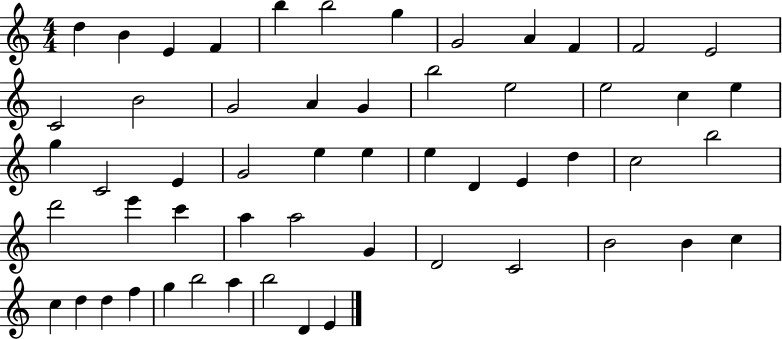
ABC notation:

X:1
T:
M:4/4
L:1/8
K:C
d2 B2 E2 F2 | b2 b4 g2 | G4 A2 F2 | F4 E4 |
C4 B4 | G4 A2 G2 | b4 e4 | e4 c2 e2 |
g2 C4 E2 | G4 e2 e2 | e2 D2 E2 d2 | c4 b4 |
d'4 e'2 c'2 | a2 a4 G2 | D4 C4 | B4 B2 c2 |
c2 d2 d2 f2 | g2 b4 a2 | b4 D2 E2 |]